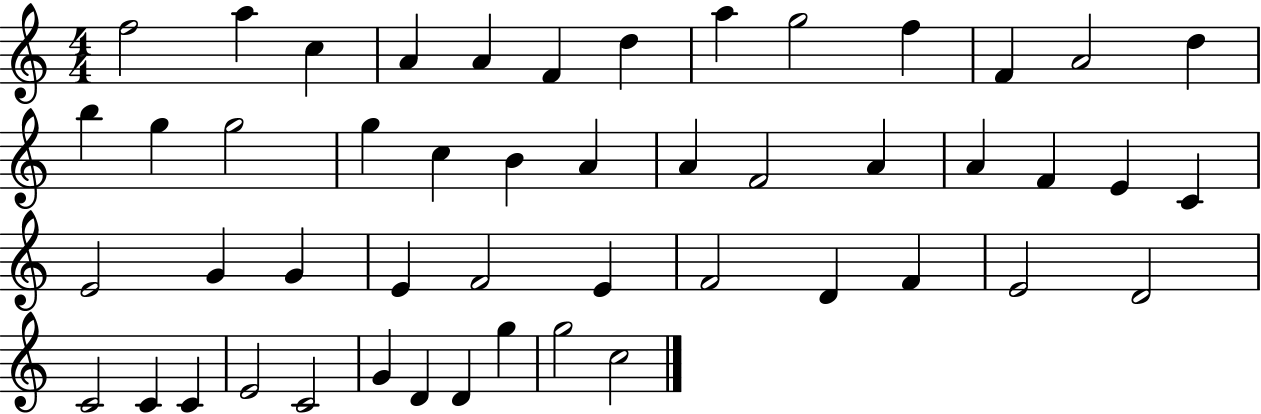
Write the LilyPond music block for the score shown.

{
  \clef treble
  \numericTimeSignature
  \time 4/4
  \key c \major
  f''2 a''4 c''4 | a'4 a'4 f'4 d''4 | a''4 g''2 f''4 | f'4 a'2 d''4 | \break b''4 g''4 g''2 | g''4 c''4 b'4 a'4 | a'4 f'2 a'4 | a'4 f'4 e'4 c'4 | \break e'2 g'4 g'4 | e'4 f'2 e'4 | f'2 d'4 f'4 | e'2 d'2 | \break c'2 c'4 c'4 | e'2 c'2 | g'4 d'4 d'4 g''4 | g''2 c''2 | \break \bar "|."
}